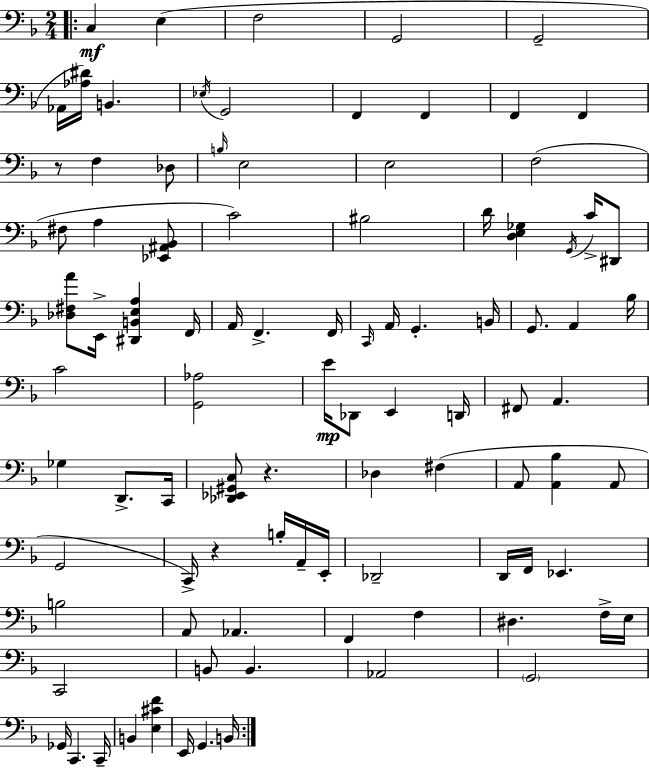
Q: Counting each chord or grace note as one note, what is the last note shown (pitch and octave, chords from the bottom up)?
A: B2